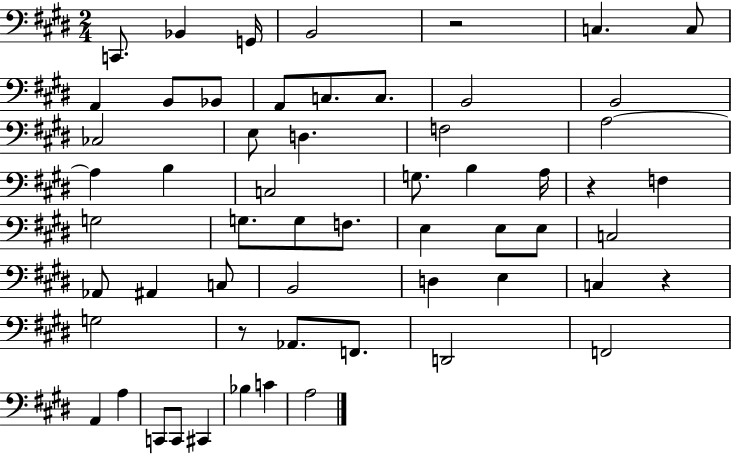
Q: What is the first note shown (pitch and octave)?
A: C2